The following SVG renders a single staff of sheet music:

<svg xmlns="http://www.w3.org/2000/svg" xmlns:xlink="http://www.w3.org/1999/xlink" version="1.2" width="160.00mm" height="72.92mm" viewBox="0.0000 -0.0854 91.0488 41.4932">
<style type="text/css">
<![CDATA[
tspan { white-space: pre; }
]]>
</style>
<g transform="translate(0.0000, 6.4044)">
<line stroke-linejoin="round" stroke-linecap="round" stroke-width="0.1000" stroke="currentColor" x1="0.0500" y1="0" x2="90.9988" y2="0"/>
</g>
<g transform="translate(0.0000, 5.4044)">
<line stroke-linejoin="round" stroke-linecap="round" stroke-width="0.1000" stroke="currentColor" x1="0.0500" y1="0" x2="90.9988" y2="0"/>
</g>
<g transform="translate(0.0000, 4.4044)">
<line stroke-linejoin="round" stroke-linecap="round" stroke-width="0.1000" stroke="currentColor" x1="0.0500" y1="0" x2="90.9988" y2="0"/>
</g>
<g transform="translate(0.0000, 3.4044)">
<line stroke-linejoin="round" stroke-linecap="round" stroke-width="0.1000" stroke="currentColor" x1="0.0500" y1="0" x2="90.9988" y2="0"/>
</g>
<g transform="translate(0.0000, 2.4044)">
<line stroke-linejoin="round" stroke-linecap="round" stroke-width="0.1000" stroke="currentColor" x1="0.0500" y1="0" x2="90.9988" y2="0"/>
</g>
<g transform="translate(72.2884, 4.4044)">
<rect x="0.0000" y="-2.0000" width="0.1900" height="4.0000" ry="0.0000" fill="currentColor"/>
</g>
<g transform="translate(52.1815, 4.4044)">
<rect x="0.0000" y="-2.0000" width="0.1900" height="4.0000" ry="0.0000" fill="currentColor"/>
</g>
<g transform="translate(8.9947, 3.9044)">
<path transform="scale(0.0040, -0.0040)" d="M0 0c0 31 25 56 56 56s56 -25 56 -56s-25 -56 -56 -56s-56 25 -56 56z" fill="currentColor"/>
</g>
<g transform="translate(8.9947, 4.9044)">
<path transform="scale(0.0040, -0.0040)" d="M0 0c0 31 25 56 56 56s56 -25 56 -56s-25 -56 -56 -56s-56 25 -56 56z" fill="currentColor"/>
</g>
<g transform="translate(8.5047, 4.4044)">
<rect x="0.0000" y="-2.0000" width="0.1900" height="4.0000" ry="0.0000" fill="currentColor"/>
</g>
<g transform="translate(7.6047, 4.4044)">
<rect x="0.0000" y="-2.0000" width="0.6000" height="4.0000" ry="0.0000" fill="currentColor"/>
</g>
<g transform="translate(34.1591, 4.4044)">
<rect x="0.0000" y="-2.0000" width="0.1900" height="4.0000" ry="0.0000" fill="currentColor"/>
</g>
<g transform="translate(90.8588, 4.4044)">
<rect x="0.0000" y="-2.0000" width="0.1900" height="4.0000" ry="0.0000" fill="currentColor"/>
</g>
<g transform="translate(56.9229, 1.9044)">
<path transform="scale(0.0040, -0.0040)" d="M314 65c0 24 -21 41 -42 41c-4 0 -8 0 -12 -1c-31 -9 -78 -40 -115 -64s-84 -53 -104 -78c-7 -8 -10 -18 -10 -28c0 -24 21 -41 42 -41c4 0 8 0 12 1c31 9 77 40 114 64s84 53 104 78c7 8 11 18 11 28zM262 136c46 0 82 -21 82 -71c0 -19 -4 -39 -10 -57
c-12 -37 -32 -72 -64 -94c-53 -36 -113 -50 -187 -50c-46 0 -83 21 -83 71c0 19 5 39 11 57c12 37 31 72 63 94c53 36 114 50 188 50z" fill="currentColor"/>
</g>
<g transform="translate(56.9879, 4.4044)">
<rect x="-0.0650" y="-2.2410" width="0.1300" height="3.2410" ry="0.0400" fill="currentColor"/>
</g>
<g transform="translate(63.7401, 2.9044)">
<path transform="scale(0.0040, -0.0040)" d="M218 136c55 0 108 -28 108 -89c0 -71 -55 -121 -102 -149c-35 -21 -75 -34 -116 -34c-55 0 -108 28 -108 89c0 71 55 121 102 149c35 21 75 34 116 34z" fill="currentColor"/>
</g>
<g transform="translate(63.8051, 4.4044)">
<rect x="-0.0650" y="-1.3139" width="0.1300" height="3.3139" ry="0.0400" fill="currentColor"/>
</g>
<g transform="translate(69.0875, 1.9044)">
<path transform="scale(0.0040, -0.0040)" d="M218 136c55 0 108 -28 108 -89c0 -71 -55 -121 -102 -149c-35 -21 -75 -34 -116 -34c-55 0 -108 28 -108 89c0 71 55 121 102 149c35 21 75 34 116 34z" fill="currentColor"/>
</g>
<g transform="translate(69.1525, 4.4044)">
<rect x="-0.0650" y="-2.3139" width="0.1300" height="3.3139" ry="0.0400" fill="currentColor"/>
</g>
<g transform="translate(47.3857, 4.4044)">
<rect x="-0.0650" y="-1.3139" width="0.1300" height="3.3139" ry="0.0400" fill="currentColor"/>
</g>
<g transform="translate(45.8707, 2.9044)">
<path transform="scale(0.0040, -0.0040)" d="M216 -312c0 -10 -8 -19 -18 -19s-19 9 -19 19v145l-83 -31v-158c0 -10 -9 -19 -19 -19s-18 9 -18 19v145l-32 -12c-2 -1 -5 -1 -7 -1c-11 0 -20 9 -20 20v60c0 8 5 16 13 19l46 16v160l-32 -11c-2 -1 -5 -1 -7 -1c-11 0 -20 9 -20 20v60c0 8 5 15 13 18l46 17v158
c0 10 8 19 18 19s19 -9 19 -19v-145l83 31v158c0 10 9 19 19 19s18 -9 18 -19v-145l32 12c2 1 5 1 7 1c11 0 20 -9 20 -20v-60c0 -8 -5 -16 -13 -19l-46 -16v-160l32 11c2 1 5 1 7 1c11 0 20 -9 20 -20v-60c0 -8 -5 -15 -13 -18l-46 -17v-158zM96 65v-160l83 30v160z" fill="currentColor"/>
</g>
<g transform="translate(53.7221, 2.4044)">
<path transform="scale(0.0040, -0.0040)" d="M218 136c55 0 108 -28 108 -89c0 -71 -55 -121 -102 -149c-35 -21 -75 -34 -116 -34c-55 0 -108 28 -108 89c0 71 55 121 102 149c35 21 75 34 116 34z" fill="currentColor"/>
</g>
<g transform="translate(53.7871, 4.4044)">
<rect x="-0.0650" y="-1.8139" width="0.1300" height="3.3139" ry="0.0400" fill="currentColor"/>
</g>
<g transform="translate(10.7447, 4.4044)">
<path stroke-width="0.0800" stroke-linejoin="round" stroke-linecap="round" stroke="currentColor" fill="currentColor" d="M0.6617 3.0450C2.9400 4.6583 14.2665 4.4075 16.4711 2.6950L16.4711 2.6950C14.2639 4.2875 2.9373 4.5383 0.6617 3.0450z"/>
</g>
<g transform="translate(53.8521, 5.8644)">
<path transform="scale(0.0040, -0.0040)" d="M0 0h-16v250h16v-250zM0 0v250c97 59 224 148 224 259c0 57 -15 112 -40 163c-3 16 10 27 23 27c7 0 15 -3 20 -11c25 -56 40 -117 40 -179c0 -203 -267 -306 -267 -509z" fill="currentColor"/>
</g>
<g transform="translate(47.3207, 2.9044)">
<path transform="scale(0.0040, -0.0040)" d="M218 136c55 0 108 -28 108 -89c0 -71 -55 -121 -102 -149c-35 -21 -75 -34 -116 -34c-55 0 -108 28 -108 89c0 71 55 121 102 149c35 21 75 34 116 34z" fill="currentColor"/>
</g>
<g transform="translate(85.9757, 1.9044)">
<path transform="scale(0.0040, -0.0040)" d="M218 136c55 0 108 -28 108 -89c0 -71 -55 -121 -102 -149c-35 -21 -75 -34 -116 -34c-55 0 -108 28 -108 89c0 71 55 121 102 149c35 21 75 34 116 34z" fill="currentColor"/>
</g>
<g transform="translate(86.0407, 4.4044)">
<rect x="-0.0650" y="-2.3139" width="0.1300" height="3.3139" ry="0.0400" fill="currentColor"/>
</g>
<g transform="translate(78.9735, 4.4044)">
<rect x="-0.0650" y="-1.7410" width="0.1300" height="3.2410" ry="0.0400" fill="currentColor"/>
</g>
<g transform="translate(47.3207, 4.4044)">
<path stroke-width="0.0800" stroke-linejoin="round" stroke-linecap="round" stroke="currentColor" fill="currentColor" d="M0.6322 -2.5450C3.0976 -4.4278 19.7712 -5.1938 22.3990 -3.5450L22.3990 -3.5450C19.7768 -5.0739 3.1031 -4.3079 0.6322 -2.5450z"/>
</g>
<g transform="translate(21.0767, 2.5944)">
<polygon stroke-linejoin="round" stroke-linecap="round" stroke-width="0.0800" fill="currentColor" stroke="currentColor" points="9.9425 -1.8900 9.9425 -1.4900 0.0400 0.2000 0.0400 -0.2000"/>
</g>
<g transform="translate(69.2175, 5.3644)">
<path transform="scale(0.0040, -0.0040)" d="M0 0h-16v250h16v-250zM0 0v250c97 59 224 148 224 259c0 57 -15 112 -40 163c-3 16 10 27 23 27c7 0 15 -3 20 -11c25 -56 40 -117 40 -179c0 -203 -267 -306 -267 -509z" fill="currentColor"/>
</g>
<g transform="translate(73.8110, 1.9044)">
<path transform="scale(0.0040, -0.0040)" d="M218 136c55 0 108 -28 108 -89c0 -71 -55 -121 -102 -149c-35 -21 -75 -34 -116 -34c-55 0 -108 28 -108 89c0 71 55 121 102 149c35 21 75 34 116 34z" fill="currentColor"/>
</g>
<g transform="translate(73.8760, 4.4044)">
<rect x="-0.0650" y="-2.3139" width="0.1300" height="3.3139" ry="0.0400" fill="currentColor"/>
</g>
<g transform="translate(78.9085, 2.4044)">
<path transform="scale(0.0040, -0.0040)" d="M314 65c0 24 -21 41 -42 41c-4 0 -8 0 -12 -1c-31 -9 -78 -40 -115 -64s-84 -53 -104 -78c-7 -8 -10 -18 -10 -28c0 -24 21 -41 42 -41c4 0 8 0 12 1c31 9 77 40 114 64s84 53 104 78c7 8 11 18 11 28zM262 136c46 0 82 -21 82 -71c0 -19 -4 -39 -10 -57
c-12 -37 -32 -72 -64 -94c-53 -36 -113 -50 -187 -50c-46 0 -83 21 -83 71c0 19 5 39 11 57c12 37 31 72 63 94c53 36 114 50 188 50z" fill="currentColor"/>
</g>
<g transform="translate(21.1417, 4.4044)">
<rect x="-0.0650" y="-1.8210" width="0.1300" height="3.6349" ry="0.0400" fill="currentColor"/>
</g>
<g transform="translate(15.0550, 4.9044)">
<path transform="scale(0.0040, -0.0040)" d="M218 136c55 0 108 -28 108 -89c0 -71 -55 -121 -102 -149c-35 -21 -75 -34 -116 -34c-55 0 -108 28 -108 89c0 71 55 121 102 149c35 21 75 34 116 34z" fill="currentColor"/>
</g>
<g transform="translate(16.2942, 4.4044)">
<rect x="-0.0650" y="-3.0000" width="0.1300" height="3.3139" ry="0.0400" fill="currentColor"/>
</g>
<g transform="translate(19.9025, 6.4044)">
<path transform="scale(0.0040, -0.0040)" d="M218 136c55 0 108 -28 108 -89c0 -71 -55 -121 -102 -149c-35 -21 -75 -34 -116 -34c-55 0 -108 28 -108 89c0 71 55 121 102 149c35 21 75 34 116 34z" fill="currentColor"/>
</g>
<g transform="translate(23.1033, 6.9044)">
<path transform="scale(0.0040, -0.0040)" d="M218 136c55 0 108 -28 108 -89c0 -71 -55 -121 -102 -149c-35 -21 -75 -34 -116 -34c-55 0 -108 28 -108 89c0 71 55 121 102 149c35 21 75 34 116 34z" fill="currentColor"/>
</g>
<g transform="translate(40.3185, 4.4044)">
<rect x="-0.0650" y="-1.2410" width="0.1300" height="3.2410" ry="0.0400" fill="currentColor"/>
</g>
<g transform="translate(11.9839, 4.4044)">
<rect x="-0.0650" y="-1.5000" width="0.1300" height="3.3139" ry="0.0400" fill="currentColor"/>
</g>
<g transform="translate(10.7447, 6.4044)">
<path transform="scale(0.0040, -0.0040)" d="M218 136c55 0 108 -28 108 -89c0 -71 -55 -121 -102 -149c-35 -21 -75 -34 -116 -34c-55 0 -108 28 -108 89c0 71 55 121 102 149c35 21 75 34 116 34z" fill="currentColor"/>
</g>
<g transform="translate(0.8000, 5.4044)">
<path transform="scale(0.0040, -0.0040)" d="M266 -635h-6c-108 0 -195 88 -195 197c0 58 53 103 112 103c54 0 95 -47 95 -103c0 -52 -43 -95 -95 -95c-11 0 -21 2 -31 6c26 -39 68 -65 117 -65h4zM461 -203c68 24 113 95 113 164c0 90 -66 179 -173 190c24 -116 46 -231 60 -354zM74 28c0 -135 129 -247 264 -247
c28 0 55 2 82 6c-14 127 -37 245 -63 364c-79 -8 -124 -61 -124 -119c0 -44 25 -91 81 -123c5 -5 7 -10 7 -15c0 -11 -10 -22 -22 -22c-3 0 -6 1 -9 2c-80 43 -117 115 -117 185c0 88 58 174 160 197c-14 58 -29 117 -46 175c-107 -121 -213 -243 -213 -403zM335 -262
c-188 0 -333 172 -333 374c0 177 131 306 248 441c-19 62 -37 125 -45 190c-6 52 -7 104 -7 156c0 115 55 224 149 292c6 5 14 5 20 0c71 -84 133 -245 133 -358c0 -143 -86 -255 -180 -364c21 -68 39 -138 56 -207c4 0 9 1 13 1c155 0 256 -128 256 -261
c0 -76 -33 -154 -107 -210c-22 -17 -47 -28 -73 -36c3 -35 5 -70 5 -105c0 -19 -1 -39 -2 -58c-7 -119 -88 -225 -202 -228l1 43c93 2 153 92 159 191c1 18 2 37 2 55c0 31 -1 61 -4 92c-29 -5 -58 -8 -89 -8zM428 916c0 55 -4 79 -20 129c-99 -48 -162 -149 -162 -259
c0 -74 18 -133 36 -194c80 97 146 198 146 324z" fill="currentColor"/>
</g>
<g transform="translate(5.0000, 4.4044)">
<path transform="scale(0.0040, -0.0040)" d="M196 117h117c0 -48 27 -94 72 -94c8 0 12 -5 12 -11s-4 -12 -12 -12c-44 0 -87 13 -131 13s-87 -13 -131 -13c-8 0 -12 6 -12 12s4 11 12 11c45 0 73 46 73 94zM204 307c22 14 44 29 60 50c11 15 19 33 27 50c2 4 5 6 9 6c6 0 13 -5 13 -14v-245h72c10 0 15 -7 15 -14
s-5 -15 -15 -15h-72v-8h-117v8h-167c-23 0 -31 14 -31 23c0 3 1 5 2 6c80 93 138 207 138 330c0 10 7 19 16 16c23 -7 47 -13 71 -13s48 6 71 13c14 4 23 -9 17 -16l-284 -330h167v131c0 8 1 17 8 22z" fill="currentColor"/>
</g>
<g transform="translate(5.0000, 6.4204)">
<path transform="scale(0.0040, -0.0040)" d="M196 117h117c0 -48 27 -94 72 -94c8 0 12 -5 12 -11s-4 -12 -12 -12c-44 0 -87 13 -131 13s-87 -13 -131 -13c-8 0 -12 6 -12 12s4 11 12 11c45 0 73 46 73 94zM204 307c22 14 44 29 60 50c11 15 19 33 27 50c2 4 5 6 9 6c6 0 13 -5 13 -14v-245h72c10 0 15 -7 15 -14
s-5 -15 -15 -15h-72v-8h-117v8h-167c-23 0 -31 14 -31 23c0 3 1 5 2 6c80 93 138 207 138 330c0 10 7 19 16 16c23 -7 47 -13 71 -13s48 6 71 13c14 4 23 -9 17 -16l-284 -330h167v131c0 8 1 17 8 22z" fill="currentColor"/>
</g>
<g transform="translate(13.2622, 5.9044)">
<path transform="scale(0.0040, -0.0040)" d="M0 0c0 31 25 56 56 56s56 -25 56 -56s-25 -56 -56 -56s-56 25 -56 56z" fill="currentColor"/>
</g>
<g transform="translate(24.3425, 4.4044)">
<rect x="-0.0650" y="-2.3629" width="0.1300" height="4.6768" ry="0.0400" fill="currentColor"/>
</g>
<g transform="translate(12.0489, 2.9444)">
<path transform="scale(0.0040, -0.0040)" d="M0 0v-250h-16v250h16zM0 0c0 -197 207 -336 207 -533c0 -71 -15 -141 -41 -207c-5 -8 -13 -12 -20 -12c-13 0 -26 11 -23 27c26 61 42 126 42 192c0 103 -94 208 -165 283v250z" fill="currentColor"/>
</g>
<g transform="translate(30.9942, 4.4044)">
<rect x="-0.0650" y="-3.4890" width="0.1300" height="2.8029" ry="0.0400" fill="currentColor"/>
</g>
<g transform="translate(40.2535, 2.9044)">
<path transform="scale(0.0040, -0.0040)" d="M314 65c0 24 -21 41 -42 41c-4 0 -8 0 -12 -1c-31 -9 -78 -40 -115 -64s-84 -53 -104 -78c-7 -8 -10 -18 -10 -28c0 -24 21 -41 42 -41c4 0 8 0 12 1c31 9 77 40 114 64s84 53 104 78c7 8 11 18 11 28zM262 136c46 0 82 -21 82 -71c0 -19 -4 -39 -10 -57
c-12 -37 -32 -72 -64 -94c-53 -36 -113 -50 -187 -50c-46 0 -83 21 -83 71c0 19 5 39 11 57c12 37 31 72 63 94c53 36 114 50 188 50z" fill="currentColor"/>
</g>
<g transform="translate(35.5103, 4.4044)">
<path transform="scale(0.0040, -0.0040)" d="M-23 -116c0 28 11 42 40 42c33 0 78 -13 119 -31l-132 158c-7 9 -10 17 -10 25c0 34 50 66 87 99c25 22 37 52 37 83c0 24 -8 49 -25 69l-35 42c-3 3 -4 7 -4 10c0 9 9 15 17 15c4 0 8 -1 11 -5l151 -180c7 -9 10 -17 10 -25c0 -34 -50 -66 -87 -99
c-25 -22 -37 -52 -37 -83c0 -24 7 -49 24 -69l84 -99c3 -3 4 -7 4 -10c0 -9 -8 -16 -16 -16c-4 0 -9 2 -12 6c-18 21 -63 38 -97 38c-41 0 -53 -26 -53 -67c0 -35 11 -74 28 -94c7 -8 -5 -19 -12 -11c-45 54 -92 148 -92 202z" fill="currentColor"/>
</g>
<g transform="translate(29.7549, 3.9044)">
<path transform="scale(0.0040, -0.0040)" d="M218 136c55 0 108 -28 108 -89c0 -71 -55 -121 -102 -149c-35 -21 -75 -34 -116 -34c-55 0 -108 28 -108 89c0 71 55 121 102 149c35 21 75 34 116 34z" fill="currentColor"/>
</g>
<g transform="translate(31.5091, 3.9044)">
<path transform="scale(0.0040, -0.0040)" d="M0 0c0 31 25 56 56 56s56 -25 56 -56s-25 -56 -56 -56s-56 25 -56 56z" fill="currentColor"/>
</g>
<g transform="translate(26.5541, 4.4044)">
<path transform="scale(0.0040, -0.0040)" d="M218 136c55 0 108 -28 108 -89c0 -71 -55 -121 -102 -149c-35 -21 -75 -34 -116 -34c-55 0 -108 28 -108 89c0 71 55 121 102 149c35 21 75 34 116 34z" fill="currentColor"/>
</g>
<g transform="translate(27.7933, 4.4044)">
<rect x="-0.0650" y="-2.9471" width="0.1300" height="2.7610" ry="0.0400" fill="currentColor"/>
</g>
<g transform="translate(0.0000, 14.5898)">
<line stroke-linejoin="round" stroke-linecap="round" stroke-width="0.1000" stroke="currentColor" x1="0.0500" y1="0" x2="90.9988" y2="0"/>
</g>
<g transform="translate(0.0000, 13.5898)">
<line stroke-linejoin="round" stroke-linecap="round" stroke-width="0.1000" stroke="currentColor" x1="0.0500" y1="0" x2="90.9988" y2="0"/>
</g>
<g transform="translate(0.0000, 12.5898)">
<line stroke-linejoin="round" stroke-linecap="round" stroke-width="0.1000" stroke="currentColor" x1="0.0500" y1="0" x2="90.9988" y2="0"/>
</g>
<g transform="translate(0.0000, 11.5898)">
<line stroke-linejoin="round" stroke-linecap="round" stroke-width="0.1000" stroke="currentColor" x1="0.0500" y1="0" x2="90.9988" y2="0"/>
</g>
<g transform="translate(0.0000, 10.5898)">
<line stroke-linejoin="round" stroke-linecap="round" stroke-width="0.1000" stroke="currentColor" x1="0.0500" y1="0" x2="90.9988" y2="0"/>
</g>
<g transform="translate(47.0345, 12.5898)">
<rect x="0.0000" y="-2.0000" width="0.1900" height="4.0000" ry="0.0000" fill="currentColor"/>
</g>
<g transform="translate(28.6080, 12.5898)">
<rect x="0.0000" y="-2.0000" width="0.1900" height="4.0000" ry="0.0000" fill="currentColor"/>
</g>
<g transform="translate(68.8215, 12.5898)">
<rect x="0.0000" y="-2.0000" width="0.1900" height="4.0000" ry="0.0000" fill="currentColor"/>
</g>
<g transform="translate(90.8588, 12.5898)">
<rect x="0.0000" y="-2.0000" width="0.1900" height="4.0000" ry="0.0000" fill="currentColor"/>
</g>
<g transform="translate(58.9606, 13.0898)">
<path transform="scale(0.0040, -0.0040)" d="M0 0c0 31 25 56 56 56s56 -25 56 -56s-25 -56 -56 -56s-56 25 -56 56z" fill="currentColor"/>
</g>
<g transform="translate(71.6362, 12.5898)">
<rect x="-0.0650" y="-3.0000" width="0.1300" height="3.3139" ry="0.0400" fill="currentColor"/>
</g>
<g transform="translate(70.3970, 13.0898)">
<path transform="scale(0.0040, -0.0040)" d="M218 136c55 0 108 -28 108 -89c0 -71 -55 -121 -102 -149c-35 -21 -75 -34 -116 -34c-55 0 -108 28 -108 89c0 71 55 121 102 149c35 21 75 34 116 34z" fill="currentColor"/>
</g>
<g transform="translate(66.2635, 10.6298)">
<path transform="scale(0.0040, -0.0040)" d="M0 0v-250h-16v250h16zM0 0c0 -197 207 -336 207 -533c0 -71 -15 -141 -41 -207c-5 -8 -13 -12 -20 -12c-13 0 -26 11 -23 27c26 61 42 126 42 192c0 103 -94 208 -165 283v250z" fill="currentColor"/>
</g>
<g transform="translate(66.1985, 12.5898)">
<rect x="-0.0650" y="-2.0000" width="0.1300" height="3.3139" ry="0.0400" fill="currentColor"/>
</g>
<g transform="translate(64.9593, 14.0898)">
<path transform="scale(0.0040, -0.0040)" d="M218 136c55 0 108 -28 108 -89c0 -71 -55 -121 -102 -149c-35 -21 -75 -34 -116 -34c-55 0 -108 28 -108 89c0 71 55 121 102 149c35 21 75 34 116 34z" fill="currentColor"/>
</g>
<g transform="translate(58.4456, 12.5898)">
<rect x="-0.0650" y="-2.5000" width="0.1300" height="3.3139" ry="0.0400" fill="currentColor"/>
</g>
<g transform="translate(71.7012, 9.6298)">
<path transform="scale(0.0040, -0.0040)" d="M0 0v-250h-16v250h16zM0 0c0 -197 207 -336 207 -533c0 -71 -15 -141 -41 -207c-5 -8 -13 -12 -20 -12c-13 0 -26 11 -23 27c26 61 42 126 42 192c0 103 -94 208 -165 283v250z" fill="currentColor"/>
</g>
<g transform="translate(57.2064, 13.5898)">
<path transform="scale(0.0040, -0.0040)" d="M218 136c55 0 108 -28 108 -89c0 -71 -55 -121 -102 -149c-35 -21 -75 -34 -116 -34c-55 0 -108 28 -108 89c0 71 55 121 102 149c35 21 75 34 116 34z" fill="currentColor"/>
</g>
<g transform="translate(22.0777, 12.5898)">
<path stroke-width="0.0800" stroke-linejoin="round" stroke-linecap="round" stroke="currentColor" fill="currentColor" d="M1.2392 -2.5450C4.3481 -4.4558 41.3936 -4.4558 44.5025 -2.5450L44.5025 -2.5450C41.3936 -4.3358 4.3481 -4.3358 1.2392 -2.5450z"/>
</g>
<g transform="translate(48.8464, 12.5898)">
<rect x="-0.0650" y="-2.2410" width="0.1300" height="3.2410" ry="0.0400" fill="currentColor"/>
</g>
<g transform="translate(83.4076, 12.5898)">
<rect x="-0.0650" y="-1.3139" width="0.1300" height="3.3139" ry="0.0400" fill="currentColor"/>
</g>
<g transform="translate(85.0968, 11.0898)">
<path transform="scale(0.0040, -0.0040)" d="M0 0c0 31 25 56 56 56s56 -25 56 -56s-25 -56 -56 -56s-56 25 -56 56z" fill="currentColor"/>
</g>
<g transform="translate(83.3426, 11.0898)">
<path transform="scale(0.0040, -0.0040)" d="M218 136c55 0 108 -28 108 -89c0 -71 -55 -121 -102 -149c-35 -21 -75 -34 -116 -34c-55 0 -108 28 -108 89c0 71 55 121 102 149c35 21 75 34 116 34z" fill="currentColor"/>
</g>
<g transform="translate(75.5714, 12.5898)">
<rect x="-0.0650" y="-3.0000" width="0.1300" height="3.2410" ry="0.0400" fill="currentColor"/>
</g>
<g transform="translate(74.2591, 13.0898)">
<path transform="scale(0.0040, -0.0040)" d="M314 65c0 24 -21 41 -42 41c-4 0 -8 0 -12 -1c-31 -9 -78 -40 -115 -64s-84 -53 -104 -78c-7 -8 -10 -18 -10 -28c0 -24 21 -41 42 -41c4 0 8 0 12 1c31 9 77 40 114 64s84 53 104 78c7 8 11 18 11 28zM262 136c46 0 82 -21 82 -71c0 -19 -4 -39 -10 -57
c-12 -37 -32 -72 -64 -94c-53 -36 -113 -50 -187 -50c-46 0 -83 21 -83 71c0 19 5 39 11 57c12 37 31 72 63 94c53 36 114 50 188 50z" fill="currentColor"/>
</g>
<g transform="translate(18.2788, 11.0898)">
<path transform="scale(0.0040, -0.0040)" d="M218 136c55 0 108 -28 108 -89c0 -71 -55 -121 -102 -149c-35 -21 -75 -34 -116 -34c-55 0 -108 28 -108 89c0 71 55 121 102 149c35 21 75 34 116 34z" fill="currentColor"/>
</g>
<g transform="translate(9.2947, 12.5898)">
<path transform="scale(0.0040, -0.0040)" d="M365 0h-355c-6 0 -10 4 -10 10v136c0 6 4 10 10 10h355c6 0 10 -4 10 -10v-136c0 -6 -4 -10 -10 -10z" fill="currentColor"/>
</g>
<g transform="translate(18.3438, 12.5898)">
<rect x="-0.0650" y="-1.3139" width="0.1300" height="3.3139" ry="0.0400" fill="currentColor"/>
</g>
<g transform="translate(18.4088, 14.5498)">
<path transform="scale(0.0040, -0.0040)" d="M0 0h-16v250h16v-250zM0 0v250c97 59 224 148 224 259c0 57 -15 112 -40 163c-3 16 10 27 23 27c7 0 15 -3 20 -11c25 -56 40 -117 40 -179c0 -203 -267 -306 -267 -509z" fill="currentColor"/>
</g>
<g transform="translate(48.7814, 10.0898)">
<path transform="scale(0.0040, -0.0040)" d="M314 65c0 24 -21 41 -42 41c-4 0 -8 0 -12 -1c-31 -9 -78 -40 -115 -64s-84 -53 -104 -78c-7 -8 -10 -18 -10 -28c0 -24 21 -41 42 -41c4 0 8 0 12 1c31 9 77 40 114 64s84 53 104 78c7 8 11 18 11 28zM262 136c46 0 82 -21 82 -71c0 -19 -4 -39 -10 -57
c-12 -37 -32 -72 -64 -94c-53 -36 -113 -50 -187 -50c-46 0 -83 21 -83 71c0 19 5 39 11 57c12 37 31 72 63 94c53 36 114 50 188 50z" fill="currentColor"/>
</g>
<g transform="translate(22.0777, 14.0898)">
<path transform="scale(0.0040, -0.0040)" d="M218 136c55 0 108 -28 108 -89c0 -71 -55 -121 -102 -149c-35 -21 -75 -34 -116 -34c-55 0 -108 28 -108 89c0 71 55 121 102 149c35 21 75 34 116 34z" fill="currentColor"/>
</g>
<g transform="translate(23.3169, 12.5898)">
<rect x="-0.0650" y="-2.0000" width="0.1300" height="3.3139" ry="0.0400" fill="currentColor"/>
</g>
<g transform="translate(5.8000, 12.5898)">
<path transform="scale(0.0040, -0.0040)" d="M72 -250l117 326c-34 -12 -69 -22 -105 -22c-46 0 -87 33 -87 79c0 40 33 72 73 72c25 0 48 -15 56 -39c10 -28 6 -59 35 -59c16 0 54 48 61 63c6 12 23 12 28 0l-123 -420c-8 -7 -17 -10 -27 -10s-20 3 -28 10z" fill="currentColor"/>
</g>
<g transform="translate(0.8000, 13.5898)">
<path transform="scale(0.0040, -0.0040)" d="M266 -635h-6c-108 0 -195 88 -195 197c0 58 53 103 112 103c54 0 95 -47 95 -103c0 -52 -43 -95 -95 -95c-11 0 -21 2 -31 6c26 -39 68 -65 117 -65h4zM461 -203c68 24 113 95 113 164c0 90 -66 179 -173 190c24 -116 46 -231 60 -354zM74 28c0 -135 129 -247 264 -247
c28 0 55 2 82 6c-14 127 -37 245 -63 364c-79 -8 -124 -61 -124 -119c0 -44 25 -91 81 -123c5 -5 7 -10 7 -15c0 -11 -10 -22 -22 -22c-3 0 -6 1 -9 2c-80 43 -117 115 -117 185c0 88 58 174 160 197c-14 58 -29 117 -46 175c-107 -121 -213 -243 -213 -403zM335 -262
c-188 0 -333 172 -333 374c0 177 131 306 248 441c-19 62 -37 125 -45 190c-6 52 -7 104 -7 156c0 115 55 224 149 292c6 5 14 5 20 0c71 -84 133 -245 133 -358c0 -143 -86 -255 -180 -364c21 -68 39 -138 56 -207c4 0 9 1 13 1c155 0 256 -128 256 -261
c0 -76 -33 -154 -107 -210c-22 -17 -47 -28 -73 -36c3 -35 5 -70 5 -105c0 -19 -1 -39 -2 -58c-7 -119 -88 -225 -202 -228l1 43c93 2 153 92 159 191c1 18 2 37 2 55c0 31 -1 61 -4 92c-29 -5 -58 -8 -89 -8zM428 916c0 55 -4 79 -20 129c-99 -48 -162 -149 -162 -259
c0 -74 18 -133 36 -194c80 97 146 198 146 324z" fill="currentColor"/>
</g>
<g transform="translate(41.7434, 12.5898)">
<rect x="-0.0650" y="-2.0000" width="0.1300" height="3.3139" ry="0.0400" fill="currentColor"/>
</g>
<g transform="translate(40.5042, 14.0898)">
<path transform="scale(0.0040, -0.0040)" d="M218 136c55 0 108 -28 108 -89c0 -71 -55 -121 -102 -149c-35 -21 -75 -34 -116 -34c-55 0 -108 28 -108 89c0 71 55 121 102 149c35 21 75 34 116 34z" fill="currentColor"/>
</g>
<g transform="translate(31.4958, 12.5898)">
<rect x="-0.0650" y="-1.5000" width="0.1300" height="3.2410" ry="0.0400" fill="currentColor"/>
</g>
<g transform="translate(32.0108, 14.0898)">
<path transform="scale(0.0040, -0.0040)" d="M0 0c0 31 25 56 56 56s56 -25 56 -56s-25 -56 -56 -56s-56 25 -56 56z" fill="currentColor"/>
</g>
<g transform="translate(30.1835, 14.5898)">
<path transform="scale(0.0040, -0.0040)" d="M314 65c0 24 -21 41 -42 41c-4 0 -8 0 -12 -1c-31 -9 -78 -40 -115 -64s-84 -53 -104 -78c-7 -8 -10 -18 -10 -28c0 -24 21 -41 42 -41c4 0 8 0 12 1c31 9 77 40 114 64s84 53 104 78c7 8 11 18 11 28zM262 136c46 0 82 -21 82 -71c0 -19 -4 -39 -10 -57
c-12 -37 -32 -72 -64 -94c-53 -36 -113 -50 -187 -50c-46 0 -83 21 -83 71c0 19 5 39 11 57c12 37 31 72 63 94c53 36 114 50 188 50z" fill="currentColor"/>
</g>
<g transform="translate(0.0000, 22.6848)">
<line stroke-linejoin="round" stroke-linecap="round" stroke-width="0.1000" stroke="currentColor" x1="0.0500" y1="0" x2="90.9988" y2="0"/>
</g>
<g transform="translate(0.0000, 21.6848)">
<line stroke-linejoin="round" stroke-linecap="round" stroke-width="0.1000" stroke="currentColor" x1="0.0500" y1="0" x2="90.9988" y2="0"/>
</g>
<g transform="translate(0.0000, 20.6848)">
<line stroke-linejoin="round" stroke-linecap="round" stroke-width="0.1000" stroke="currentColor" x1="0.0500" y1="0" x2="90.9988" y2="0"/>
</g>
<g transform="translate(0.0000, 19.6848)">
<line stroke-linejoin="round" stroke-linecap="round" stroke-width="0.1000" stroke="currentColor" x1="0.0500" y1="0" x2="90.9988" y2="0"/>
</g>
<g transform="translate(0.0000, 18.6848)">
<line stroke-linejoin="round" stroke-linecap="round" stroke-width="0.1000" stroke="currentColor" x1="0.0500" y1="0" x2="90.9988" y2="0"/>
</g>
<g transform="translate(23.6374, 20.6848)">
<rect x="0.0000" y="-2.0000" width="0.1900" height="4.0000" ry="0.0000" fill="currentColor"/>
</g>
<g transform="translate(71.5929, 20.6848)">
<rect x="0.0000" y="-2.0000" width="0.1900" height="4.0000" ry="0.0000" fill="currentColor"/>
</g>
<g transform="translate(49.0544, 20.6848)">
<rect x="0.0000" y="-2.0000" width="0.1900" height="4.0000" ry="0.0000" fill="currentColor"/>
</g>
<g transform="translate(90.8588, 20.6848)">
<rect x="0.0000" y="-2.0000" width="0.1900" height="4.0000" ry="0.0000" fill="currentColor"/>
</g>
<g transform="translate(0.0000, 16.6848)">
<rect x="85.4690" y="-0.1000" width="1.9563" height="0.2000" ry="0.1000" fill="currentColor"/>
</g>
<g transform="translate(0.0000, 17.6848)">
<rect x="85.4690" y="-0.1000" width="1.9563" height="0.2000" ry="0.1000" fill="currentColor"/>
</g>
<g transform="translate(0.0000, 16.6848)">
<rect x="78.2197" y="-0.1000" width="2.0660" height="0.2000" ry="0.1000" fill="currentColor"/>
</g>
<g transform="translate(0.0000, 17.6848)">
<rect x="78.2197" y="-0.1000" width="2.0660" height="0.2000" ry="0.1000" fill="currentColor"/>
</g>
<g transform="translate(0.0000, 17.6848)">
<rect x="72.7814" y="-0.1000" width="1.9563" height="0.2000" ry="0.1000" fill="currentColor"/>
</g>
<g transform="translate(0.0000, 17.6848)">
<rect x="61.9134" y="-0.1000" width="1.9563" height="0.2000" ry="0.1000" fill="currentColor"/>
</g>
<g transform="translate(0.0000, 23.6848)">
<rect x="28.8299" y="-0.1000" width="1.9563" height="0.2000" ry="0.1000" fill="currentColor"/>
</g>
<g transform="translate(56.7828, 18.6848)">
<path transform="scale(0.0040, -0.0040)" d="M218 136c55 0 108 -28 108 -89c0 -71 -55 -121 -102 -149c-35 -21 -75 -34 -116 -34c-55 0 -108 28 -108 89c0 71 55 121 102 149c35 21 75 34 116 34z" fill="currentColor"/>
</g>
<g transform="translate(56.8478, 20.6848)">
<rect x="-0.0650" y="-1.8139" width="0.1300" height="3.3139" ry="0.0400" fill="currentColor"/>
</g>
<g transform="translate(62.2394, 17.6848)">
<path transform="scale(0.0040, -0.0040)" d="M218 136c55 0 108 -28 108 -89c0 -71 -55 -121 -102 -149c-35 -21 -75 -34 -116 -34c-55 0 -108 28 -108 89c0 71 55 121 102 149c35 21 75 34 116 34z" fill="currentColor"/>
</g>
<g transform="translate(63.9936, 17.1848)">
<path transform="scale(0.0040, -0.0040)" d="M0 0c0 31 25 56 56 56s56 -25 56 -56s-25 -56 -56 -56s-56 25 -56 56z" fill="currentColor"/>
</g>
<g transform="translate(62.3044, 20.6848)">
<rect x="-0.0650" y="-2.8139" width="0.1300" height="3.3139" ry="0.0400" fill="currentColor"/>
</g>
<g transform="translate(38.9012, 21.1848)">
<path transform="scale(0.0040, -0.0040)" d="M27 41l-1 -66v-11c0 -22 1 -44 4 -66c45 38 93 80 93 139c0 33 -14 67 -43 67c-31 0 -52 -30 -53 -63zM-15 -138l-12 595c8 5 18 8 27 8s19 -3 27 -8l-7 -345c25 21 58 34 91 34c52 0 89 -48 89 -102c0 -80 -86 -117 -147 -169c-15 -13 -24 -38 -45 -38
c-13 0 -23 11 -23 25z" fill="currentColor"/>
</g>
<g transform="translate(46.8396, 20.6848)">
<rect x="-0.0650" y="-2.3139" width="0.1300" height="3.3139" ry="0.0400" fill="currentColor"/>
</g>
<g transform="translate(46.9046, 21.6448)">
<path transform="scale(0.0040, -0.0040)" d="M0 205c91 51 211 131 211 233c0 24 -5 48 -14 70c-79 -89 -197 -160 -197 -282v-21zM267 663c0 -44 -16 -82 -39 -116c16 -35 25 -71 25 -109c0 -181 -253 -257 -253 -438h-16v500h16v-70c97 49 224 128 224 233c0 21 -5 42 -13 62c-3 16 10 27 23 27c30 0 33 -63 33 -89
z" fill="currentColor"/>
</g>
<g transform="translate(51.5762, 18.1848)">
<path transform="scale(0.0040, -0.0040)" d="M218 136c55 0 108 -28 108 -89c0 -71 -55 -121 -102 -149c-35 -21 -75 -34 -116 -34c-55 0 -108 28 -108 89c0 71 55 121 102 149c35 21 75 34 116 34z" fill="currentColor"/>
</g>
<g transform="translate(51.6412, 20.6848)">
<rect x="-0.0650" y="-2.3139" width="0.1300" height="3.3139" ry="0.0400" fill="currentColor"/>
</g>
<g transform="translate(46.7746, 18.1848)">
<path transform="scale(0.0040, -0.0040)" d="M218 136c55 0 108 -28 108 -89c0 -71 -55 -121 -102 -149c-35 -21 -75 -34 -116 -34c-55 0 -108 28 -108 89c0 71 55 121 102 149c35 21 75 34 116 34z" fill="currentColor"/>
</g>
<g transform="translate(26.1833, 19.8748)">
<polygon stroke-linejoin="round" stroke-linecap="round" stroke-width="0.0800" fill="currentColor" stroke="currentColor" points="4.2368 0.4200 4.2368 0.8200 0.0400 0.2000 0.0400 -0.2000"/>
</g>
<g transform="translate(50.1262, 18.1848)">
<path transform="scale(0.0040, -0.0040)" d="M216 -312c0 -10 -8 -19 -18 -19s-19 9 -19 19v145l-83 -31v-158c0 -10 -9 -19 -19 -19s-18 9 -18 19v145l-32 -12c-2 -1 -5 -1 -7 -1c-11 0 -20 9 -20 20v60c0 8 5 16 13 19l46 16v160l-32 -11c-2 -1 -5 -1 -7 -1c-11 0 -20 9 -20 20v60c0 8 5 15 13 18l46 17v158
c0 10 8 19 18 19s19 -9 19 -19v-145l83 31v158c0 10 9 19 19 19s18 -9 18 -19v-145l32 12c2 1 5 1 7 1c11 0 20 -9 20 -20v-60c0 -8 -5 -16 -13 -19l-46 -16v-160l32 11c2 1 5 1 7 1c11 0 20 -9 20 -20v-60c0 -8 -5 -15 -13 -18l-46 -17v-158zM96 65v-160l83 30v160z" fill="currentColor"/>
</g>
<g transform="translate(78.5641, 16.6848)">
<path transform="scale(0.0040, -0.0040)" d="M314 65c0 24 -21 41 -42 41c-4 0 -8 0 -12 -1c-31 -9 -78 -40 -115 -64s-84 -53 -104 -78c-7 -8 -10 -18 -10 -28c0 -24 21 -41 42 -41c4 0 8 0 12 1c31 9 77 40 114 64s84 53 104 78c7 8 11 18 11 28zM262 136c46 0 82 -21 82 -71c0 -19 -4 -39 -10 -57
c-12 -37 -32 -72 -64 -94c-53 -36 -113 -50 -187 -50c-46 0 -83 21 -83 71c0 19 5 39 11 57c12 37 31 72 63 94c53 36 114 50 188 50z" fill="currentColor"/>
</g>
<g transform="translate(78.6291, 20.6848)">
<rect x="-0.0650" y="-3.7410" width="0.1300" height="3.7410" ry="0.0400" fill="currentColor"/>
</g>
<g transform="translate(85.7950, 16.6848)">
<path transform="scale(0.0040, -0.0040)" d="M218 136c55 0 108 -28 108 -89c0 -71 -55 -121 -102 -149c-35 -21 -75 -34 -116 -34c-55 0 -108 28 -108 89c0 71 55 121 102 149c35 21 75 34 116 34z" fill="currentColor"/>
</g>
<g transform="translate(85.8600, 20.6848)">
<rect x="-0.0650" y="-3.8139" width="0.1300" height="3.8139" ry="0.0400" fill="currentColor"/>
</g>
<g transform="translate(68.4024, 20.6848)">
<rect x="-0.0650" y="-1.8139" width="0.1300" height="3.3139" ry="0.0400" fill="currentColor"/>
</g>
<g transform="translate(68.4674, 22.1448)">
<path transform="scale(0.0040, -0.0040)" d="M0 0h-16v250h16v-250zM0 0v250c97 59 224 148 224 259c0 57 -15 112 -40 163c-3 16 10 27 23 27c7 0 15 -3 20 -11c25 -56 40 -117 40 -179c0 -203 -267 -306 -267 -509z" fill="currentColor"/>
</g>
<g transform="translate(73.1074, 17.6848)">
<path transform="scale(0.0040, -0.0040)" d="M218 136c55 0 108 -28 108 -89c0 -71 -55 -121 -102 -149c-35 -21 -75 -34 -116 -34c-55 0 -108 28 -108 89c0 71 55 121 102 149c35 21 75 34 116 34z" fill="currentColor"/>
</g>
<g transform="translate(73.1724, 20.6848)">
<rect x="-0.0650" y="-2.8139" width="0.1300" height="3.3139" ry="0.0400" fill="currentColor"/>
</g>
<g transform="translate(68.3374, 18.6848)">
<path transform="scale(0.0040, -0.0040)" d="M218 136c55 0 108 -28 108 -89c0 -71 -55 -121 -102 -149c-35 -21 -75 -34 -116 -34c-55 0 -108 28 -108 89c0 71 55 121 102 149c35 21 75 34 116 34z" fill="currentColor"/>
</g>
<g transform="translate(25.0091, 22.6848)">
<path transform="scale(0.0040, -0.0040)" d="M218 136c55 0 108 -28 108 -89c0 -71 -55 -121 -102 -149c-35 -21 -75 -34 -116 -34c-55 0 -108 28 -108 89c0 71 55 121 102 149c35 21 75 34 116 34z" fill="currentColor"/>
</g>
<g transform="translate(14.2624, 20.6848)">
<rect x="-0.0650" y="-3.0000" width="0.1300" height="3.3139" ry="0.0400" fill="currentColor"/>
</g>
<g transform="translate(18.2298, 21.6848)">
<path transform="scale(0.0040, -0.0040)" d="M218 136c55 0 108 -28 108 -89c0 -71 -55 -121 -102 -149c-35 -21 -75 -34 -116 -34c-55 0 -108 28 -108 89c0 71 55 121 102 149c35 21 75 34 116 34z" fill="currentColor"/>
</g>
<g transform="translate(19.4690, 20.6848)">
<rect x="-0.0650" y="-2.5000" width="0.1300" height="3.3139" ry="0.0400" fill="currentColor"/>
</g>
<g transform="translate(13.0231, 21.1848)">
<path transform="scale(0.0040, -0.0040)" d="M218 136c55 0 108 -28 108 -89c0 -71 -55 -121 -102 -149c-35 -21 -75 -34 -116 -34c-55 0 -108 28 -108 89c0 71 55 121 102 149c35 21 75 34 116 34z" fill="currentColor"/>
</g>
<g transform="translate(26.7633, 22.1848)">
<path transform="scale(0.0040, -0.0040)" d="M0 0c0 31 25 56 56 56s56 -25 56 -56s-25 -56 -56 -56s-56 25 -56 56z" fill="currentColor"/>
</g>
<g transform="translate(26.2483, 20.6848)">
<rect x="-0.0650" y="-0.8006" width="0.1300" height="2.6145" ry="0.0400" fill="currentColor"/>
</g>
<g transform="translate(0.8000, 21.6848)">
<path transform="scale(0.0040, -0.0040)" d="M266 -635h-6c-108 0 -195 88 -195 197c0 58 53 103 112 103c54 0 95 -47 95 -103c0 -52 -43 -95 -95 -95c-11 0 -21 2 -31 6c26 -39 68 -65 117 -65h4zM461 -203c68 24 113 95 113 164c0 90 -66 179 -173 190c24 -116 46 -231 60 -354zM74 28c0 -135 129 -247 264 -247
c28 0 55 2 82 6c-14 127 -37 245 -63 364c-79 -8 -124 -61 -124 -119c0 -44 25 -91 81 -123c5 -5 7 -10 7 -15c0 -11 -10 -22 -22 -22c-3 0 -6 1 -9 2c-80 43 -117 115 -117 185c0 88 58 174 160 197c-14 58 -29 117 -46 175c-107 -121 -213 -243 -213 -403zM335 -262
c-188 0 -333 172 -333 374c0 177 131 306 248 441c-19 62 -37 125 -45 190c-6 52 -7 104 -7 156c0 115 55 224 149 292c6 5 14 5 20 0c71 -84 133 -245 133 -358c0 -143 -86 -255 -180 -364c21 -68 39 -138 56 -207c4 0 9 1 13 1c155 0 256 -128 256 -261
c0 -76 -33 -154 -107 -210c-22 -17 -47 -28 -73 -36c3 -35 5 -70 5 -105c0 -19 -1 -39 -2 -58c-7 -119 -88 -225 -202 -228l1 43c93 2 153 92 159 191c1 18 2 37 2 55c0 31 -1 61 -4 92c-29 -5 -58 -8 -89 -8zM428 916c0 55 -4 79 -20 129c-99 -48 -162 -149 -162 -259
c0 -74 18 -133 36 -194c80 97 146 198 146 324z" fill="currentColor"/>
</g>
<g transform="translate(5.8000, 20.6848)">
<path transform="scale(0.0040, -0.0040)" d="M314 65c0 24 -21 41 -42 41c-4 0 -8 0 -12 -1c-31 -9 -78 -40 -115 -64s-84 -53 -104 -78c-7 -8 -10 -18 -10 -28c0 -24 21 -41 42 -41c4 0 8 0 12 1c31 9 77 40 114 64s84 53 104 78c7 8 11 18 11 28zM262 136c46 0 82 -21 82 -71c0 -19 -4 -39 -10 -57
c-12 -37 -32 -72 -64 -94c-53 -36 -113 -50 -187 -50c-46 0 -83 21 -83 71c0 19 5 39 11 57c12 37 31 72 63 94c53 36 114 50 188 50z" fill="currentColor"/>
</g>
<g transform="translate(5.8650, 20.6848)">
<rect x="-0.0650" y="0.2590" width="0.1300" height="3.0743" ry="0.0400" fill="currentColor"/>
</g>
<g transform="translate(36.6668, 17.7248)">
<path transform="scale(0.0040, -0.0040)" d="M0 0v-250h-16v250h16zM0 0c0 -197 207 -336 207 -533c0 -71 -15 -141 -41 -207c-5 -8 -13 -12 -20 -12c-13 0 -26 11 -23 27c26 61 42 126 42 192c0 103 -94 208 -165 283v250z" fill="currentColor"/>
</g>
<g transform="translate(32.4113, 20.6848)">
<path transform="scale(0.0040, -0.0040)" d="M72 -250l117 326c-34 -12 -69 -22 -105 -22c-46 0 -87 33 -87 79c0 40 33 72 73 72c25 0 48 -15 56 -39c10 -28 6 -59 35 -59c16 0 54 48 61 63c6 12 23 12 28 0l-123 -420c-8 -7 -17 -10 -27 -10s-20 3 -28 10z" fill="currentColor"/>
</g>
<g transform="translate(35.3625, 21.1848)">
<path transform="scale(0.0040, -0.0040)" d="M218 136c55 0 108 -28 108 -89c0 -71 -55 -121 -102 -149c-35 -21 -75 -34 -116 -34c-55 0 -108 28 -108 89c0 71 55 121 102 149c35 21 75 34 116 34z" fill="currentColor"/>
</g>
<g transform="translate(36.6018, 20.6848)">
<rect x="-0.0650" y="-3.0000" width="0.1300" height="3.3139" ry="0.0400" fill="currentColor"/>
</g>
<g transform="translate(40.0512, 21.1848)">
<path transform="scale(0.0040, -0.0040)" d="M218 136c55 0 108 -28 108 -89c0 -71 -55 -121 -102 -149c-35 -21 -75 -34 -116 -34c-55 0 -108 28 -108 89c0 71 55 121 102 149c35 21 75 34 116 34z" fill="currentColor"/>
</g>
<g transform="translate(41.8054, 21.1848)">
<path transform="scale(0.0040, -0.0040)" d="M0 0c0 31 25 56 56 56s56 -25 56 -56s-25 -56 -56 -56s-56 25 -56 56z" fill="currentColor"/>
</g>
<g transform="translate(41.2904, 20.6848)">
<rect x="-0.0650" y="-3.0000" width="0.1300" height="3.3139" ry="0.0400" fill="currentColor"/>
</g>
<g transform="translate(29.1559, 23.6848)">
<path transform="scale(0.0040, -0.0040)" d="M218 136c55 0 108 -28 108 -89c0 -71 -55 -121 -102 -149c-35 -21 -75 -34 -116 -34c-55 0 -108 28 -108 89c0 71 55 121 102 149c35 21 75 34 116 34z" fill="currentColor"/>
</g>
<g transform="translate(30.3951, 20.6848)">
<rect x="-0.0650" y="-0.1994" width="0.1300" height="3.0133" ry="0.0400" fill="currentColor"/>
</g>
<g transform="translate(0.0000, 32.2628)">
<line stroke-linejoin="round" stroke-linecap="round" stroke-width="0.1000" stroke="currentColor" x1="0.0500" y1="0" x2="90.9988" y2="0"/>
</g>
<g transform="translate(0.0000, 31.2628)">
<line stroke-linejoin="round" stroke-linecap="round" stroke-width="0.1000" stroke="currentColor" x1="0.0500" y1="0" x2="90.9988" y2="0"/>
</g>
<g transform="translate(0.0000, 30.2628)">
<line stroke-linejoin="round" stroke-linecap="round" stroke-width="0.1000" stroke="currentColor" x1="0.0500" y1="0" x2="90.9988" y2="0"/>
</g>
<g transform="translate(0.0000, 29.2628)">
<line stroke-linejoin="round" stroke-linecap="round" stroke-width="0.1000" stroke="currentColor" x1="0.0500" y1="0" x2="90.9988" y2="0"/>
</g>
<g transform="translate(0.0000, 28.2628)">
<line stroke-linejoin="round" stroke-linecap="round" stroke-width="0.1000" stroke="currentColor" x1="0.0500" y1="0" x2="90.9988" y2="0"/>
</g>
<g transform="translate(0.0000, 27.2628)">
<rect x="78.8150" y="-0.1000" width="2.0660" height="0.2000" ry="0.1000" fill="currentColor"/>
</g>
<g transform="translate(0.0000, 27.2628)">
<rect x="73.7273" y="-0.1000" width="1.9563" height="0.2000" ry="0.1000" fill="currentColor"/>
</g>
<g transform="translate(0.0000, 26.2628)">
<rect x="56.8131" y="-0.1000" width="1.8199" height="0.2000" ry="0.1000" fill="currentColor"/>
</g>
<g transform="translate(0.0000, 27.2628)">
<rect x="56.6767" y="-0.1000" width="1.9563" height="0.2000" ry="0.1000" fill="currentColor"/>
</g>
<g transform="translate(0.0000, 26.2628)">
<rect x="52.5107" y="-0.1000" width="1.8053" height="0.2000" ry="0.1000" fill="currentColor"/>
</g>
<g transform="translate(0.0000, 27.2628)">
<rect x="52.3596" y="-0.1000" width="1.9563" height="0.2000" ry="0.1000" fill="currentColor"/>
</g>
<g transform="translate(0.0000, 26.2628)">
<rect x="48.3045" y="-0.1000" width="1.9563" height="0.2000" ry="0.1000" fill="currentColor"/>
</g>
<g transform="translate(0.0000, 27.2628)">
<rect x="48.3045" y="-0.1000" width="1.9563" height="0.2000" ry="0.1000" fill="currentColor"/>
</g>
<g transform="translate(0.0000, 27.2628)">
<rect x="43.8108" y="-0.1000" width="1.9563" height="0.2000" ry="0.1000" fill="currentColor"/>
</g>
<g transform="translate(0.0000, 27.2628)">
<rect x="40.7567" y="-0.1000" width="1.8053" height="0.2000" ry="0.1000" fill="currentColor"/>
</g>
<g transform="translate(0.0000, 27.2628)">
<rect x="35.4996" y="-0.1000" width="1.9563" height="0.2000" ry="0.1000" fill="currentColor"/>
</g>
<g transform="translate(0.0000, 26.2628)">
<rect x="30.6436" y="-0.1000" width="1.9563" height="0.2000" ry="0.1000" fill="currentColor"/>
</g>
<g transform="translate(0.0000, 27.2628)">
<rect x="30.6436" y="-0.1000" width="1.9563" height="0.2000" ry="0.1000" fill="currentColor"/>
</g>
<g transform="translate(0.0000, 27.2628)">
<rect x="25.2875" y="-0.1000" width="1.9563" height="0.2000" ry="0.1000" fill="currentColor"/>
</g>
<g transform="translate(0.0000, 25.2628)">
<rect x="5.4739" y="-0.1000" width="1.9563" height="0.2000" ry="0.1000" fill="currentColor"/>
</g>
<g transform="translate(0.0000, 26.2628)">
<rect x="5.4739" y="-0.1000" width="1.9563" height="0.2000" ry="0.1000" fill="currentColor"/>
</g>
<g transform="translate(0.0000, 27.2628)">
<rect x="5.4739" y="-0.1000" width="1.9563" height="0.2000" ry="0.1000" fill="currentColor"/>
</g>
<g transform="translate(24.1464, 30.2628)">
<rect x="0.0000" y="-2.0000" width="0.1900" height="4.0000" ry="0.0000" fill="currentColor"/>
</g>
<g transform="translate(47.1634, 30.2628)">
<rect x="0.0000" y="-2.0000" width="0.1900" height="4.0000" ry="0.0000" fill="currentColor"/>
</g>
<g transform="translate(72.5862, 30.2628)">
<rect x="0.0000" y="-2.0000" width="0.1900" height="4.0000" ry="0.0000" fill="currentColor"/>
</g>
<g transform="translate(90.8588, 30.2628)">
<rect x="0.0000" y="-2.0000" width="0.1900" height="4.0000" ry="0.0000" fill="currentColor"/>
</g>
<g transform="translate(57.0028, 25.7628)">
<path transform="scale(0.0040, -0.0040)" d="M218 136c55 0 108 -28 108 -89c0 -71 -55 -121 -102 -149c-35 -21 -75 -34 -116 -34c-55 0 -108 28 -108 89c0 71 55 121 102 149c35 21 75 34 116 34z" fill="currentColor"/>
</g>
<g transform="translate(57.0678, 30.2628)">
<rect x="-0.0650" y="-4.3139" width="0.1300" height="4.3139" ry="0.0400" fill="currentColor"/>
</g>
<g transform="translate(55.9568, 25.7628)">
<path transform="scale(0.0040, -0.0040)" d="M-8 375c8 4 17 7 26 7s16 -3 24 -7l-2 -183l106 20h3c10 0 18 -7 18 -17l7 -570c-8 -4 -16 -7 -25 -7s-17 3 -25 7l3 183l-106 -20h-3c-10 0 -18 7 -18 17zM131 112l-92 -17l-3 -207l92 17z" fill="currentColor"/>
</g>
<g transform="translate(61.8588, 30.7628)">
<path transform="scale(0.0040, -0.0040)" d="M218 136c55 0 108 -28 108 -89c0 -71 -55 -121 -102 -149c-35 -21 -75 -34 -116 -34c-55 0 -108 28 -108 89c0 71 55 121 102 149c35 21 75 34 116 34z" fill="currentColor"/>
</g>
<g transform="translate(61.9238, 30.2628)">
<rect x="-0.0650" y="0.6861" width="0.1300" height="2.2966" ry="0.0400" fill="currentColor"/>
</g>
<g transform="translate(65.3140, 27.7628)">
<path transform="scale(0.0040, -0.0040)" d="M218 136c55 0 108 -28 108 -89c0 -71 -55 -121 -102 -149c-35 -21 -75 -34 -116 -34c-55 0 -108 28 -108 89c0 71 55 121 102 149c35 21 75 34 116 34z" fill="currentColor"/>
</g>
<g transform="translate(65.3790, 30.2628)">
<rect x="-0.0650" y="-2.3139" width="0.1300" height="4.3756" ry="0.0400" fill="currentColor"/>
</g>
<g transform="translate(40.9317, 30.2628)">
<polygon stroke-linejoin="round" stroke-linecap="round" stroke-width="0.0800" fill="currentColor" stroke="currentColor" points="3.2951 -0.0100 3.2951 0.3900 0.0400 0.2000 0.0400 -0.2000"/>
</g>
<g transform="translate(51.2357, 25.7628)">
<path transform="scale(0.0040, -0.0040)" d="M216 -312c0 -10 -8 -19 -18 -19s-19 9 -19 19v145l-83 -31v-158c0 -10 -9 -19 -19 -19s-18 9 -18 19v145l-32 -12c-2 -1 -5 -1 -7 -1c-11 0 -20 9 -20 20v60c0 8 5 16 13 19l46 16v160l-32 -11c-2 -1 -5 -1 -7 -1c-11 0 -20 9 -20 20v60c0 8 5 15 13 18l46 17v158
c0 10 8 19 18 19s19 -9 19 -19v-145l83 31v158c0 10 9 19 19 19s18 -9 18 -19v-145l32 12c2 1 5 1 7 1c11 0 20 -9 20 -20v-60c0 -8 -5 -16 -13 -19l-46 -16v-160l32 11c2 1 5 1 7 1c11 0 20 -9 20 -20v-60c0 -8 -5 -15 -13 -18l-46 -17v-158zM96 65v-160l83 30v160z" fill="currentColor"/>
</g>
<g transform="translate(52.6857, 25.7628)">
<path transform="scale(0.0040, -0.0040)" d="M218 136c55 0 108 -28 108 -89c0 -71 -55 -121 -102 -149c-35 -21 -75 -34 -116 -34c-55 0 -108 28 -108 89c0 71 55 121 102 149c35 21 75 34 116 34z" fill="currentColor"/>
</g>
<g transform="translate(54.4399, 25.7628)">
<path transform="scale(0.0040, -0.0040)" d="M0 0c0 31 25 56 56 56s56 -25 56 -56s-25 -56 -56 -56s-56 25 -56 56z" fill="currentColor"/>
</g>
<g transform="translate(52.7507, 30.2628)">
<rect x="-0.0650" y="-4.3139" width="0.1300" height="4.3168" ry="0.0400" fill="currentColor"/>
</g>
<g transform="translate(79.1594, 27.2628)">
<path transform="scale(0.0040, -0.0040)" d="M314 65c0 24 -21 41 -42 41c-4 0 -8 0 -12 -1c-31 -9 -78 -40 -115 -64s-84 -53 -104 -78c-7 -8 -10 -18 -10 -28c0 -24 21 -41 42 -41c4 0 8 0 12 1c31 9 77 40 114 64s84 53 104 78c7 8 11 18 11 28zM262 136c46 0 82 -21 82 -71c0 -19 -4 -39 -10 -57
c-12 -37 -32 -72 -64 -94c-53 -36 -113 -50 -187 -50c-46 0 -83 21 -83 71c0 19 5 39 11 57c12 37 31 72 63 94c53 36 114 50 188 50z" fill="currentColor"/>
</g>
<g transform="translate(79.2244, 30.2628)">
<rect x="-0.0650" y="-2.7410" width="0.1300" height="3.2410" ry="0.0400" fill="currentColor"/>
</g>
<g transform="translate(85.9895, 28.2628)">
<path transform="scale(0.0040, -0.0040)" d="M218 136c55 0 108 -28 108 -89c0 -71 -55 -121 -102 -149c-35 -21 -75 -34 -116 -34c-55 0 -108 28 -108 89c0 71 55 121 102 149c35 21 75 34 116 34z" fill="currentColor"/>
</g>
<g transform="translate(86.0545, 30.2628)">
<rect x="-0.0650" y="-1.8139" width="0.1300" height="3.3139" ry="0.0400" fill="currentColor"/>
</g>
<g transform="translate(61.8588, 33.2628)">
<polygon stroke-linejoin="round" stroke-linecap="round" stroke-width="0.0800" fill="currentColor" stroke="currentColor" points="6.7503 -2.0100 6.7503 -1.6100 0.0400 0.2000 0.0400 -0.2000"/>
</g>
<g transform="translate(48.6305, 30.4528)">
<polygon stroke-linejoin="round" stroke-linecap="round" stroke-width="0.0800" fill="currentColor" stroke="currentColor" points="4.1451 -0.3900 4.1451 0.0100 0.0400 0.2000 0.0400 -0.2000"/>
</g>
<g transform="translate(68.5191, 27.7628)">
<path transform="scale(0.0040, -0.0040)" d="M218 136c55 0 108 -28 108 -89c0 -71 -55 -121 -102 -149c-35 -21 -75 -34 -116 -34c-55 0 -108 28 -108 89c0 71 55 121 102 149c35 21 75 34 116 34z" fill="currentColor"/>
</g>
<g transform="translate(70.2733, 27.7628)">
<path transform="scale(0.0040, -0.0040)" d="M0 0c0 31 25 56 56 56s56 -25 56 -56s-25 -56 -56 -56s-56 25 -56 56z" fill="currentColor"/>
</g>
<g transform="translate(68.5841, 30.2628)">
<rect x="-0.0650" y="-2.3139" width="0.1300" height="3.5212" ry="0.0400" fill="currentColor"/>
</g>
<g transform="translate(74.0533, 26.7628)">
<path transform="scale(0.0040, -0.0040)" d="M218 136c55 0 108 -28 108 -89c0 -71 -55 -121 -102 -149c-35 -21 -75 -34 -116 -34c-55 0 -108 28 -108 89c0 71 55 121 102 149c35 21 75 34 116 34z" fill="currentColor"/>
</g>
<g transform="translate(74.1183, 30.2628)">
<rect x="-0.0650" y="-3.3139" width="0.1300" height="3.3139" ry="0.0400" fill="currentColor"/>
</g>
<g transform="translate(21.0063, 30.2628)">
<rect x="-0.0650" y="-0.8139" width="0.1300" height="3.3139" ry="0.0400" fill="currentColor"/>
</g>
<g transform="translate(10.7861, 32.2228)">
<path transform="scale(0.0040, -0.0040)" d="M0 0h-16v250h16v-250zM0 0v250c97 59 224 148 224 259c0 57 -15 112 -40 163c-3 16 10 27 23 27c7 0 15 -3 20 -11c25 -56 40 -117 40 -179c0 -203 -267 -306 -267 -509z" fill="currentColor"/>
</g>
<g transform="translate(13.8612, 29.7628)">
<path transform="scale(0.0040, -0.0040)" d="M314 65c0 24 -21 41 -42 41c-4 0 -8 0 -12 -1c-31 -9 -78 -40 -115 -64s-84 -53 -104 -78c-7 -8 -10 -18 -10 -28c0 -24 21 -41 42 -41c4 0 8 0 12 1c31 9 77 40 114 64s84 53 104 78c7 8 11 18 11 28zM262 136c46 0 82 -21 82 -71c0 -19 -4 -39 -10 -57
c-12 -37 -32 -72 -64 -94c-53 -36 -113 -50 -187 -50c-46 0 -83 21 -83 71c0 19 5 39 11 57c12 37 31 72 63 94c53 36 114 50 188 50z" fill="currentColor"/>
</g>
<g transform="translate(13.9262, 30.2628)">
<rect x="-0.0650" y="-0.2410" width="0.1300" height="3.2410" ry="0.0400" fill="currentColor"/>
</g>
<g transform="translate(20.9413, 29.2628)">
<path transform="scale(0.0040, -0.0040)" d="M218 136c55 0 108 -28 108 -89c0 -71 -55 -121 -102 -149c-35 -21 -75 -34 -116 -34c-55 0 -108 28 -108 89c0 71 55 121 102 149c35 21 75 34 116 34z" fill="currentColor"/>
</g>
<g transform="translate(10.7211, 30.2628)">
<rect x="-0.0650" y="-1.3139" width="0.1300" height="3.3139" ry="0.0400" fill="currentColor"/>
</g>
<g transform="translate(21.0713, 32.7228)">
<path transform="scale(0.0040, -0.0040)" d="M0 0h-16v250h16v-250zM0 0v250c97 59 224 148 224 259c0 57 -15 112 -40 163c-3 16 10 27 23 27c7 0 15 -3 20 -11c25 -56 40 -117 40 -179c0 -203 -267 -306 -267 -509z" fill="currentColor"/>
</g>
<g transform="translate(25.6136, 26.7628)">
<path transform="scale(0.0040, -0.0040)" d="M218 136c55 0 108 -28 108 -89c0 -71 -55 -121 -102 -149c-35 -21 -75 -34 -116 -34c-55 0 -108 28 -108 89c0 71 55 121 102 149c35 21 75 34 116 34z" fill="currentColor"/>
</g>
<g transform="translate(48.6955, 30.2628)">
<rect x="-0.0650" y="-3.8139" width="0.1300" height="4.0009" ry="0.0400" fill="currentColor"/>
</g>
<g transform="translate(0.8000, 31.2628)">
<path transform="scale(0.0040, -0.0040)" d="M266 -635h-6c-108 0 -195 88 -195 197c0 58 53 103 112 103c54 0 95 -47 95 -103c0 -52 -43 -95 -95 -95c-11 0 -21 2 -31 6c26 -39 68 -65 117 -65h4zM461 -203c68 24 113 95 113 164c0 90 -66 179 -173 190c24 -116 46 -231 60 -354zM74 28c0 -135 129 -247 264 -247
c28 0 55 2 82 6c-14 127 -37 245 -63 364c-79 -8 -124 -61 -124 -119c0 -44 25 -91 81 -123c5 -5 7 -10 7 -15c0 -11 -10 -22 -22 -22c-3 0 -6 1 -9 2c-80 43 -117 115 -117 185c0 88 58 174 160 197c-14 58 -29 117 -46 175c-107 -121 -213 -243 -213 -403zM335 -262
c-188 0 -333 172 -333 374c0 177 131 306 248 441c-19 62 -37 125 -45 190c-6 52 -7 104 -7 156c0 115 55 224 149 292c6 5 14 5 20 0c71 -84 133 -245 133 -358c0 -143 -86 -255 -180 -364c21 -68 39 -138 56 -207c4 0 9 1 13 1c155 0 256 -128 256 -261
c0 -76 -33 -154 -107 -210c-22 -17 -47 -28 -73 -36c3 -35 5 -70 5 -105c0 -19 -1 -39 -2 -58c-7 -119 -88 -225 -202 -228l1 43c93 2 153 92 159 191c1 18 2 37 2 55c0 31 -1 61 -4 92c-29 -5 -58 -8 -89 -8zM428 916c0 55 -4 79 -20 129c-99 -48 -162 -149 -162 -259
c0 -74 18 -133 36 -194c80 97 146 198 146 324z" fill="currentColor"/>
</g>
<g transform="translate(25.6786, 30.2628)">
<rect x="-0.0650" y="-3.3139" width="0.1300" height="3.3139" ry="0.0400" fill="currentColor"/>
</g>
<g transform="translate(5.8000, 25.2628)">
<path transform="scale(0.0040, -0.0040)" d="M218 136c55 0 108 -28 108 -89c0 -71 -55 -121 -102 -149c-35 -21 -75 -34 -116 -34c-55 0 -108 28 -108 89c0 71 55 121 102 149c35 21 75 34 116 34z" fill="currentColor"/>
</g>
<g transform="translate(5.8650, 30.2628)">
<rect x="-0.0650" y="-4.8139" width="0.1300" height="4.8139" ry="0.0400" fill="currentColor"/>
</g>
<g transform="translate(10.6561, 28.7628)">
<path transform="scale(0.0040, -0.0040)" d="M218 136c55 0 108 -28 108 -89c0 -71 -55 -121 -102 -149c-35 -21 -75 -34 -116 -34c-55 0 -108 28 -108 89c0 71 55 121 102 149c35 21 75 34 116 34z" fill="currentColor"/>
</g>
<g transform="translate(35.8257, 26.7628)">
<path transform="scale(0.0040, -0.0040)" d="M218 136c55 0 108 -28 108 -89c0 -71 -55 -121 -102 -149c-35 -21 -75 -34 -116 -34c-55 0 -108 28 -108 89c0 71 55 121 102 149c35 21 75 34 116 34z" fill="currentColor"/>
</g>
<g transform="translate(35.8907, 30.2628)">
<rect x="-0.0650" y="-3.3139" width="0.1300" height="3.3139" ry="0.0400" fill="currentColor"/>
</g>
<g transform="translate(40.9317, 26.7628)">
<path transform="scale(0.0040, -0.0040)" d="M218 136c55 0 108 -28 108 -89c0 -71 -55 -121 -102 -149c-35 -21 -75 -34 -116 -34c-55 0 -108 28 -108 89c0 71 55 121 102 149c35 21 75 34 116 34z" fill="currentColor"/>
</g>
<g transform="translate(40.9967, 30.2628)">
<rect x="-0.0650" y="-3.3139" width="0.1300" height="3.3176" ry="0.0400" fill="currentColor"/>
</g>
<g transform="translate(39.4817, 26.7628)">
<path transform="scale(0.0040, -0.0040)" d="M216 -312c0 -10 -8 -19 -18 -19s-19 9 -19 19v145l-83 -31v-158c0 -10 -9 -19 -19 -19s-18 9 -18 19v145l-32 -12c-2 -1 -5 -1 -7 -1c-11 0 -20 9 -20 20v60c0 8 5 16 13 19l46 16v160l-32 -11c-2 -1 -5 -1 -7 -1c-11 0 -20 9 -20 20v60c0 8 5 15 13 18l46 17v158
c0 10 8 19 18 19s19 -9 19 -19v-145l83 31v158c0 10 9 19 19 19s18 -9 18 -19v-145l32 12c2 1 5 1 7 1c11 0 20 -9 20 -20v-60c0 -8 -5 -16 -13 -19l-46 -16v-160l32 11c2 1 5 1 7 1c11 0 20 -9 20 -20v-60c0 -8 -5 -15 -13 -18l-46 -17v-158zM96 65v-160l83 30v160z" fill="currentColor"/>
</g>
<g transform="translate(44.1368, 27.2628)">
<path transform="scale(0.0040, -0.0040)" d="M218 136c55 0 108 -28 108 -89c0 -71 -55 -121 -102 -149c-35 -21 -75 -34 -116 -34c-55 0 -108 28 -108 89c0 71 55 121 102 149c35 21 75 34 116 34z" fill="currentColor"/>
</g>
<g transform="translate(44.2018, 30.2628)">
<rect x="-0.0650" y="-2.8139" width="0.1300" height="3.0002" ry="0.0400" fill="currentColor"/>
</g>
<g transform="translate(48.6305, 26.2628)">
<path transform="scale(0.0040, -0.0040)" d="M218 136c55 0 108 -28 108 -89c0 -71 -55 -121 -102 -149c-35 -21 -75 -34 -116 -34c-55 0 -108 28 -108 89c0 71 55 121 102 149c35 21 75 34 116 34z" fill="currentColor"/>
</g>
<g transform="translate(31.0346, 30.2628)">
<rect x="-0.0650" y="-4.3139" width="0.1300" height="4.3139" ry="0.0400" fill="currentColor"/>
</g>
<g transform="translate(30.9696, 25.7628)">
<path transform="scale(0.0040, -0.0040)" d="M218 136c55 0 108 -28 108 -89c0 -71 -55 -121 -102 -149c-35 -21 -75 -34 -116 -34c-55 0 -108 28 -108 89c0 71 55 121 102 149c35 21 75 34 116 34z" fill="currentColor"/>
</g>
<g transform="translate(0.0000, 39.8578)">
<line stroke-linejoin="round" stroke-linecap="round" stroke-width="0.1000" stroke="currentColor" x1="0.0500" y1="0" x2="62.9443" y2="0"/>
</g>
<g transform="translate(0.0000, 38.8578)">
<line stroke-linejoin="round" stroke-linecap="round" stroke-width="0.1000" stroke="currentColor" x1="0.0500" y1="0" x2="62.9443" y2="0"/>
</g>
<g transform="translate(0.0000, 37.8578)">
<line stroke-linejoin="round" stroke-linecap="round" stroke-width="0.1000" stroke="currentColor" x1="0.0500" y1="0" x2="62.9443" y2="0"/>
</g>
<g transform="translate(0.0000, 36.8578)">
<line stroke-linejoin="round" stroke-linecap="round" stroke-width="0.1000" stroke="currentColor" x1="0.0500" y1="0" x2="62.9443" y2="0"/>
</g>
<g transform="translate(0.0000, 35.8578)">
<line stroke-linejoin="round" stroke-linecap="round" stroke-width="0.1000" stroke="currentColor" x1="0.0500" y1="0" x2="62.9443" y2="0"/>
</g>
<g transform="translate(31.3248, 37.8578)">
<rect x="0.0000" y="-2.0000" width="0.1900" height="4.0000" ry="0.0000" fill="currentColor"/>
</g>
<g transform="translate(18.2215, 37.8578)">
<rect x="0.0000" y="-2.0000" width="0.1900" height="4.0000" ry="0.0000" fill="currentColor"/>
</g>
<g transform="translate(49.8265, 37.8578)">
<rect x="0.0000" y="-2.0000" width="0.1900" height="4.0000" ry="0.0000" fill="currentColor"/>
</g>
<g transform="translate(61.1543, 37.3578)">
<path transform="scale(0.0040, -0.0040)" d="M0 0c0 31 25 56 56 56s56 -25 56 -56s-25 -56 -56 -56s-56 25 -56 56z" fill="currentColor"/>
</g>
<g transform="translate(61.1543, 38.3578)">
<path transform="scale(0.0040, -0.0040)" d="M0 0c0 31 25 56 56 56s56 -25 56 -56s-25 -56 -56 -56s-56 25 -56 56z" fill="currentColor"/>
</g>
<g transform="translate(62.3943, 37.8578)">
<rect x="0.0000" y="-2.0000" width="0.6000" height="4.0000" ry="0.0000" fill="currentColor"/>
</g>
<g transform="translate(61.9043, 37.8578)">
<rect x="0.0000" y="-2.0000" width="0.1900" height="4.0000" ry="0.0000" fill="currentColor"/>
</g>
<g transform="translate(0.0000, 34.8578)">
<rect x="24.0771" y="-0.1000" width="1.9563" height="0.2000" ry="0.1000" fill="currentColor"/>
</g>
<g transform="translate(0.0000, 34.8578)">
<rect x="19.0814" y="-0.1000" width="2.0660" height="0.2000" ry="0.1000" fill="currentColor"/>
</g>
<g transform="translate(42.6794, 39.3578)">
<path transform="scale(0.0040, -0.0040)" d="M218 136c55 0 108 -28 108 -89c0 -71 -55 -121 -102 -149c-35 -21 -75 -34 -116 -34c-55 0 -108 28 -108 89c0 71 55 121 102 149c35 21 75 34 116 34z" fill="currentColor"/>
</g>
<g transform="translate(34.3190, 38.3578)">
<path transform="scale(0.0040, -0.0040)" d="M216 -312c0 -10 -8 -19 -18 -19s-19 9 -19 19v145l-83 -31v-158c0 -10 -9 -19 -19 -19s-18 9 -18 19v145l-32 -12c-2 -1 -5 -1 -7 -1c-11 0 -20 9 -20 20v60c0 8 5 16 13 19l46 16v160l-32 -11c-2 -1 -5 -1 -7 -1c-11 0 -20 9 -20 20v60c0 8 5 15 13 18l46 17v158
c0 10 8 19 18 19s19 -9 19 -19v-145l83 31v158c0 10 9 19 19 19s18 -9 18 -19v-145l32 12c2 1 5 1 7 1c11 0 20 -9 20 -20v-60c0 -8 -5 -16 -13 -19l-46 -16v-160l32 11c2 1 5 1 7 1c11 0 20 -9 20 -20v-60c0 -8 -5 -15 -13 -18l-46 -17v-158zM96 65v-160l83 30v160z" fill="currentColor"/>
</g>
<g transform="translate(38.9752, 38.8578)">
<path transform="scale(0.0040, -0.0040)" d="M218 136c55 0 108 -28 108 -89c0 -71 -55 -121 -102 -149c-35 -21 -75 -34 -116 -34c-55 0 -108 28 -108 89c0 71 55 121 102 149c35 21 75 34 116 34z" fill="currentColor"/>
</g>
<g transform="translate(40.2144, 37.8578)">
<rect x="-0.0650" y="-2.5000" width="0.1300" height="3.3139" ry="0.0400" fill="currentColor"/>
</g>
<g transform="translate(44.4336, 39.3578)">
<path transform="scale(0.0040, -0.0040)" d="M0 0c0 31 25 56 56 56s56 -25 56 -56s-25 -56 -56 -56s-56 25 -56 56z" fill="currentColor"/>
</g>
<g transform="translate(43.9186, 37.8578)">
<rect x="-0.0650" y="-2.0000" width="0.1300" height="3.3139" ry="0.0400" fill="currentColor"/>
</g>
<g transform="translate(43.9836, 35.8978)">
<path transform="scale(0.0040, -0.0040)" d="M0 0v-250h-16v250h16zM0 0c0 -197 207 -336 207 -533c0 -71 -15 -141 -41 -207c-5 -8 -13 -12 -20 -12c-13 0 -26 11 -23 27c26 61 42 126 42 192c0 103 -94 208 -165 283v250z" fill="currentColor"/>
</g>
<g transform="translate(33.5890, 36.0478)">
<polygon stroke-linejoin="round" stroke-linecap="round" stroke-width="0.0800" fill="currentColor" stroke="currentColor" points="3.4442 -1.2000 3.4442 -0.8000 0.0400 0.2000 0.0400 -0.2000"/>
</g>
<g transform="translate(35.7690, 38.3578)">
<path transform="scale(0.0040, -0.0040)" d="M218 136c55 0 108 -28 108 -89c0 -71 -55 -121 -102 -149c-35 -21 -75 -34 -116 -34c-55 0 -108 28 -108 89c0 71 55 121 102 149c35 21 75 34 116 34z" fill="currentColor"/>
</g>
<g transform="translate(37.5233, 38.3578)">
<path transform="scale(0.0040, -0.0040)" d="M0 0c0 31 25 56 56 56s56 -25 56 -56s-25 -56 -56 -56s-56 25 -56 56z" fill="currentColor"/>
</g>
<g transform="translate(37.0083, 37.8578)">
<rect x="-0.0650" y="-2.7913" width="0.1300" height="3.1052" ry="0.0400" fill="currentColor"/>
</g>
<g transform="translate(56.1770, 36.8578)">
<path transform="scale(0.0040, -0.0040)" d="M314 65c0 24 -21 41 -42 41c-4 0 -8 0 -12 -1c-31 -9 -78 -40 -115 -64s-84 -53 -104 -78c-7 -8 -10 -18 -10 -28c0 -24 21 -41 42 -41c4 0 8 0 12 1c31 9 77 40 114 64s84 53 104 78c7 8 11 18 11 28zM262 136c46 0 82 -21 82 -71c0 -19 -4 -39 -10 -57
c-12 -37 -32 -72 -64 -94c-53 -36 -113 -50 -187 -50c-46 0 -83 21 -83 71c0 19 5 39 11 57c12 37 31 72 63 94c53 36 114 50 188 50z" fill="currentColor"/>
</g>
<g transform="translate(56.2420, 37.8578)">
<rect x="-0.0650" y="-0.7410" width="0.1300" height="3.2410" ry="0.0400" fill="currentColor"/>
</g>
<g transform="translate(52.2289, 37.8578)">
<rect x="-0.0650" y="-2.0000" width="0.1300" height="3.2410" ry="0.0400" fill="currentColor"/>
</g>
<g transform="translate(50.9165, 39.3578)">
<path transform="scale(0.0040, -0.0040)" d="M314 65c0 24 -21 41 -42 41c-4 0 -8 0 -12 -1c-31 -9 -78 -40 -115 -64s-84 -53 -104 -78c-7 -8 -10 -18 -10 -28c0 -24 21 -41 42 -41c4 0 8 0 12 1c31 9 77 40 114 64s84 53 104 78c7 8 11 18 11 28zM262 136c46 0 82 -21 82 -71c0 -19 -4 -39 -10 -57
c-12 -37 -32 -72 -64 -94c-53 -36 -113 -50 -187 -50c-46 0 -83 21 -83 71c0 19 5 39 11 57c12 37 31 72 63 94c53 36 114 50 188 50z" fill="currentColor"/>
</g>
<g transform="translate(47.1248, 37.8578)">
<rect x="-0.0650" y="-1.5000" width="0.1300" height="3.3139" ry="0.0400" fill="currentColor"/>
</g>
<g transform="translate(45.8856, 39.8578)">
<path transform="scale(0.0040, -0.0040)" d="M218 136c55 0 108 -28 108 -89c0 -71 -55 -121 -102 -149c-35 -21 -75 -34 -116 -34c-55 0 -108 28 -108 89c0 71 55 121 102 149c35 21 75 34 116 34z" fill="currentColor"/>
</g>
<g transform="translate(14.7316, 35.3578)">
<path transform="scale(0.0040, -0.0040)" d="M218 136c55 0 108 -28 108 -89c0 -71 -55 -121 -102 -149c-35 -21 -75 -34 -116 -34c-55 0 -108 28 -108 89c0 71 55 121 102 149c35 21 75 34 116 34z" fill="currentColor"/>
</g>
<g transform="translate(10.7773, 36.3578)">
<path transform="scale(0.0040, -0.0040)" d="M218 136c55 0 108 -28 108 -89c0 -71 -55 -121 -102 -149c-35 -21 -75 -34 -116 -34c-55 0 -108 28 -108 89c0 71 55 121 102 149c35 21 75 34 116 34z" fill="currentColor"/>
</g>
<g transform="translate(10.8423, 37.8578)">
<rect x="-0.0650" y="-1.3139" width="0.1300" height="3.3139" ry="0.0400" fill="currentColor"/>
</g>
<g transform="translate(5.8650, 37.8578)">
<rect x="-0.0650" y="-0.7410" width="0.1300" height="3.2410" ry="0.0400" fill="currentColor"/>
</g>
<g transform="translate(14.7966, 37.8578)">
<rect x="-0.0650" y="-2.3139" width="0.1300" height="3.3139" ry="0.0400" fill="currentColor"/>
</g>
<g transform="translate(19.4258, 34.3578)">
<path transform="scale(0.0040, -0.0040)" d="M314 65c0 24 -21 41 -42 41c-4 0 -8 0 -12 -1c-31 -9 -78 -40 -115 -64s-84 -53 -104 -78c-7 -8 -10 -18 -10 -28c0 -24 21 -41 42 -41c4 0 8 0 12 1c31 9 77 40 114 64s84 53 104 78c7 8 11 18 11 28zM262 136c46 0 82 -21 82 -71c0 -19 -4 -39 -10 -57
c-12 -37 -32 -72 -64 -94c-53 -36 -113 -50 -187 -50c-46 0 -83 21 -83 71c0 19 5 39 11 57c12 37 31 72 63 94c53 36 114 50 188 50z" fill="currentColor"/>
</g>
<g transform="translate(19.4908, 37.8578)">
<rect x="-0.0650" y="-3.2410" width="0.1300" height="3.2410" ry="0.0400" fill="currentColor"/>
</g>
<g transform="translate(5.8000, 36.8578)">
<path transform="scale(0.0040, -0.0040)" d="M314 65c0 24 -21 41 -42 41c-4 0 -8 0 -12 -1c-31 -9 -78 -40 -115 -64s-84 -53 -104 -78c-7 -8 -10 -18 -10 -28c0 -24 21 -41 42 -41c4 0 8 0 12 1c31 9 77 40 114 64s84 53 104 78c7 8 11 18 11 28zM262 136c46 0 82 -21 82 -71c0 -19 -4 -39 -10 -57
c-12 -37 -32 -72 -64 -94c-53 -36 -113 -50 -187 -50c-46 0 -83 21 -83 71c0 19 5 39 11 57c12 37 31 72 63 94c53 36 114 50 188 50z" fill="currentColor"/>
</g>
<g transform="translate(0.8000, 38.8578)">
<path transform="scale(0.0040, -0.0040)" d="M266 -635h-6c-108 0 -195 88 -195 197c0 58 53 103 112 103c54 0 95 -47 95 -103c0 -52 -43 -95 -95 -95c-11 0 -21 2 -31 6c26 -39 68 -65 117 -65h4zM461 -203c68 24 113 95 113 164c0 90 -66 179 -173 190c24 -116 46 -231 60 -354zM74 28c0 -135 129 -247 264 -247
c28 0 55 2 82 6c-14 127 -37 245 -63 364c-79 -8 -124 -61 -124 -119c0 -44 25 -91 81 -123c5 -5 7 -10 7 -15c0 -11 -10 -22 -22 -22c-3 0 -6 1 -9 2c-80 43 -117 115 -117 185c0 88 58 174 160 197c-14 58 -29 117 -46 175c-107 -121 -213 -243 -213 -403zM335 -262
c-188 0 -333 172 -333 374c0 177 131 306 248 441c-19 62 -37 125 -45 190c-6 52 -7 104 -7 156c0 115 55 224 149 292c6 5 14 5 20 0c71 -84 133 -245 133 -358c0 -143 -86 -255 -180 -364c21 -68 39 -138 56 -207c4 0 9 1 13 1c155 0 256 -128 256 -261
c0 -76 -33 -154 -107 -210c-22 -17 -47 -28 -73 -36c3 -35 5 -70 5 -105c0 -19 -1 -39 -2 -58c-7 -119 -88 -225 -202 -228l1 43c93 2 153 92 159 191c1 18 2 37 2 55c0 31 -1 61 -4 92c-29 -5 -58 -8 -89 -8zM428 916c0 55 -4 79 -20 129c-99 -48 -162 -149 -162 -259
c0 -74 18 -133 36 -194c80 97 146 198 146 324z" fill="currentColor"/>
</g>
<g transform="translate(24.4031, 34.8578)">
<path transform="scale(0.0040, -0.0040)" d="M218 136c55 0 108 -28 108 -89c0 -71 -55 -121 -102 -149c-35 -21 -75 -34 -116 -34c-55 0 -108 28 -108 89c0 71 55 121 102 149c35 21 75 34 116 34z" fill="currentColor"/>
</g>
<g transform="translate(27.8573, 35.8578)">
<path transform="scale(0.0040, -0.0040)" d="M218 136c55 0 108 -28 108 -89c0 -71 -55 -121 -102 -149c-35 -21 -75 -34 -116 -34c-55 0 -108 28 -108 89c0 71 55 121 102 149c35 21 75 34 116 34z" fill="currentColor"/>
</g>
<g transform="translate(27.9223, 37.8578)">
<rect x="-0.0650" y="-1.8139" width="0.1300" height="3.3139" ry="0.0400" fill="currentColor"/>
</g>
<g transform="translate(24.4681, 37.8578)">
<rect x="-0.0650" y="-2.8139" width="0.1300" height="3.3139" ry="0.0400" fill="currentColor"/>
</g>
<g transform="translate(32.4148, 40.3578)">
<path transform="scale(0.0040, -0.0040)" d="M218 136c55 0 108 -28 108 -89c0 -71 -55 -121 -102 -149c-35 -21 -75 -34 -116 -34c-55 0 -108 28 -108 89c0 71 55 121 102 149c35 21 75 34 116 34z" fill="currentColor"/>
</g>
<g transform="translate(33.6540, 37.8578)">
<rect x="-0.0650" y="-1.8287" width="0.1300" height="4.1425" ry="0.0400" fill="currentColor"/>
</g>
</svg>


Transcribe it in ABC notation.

X:1
T:
M:4/4
L:1/8
K:C
|: (E3/2 A2 E D B) c3/2 | z2 e4 (^e2 | f g4 e2 g) | g2 f4 g2 |
z z4 e (F2 | E6 F2 | g4 G3 F) | A A4 e3 |
B4 A2 G2 | E3/2 C z A _A3 g/2 | ^g2 f2 a3 f | a2 c'4 c'2 |
e'2 e c4 d | b2 d'2 b2 ^b a | c' ^d'3/2 =d'2 A g g3/2 | b2 a4 f2 |
d4 e2 g2 | b4 a2 f2 | D ^A3/2 G2 F3/2 E2 | F4 d4 :|